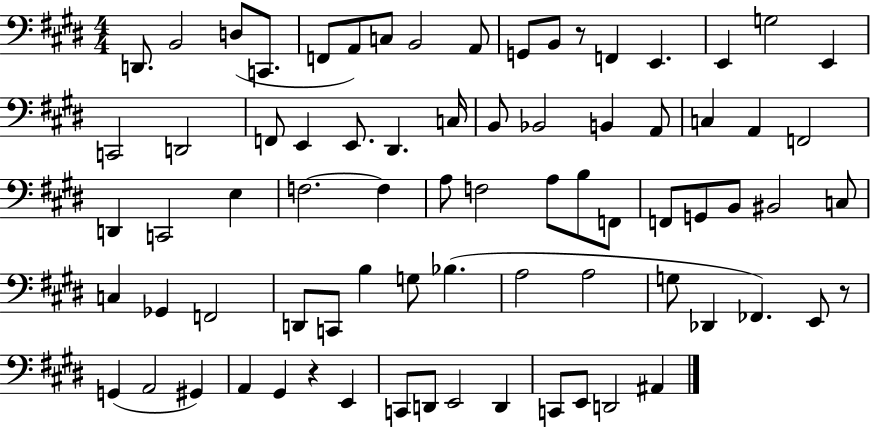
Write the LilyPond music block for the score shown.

{
  \clef bass
  \numericTimeSignature
  \time 4/4
  \key e \major
  d,8. b,2 d8( c,8. | f,8 a,8) c8 b,2 a,8 | g,8 b,8 r8 f,4 e,4. | e,4 g2 e,4 | \break c,2 d,2 | f,8 e,4 e,8. dis,4. c16 | b,8 bes,2 b,4 a,8 | c4 a,4 f,2 | \break d,4 c,2 e4 | f2.~ f4 | a8 f2 a8 b8 f,8 | f,8 g,8 b,8 bis,2 c8 | \break c4 ges,4 f,2 | d,8 c,8 b4 g8 bes4.( | a2 a2 | g8 des,4 fes,4.) e,8 r8 | \break g,4( a,2 gis,4) | a,4 gis,4 r4 e,4 | c,8 d,8 e,2 d,4 | c,8 e,8 d,2 ais,4 | \break \bar "|."
}